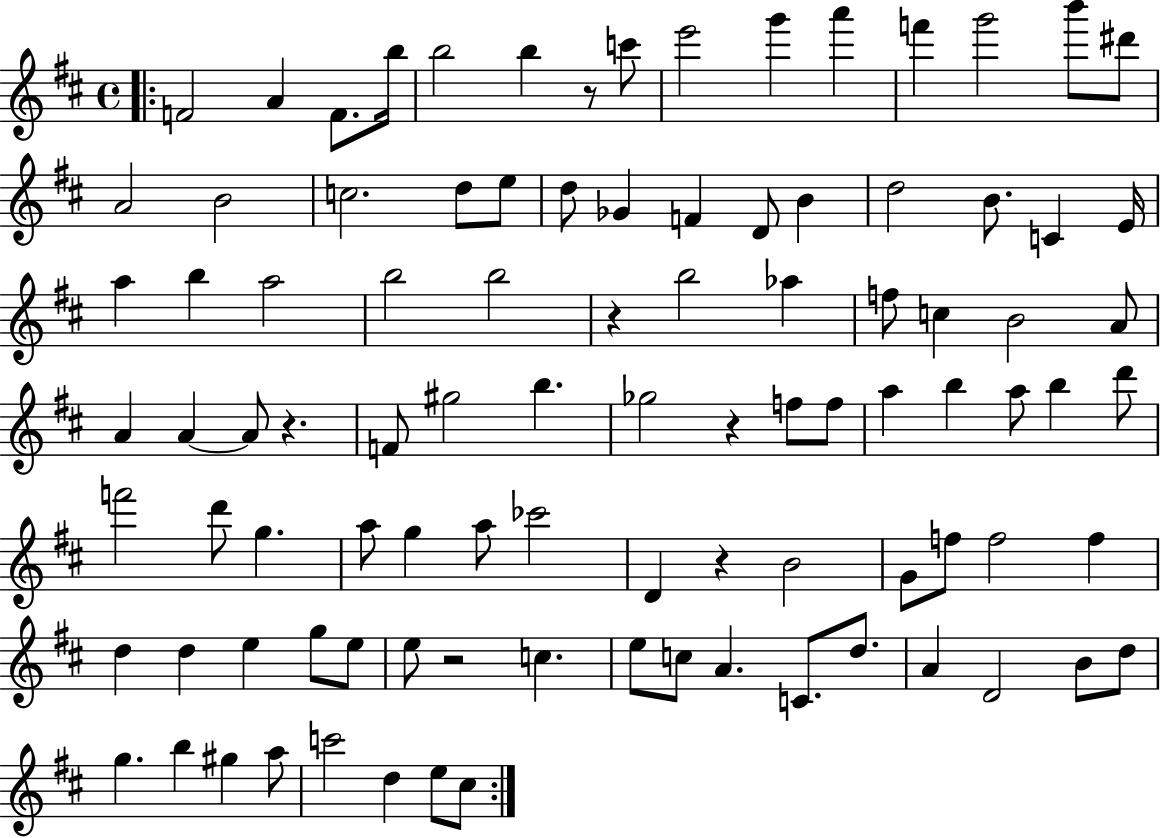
F4/h A4/q F4/e. B5/s B5/h B5/q R/e C6/e E6/h G6/q A6/q F6/q G6/h B6/e D#6/e A4/h B4/h C5/h. D5/e E5/e D5/e Gb4/q F4/q D4/e B4/q D5/h B4/e. C4/q E4/s A5/q B5/q A5/h B5/h B5/h R/q B5/h Ab5/q F5/e C5/q B4/h A4/e A4/q A4/q A4/e R/q. F4/e G#5/h B5/q. Gb5/h R/q F5/e F5/e A5/q B5/q A5/e B5/q D6/e F6/h D6/e G5/q. A5/e G5/q A5/e Cb6/h D4/q R/q B4/h G4/e F5/e F5/h F5/q D5/q D5/q E5/q G5/e E5/e E5/e R/h C5/q. E5/e C5/e A4/q. C4/e. D5/e. A4/q D4/h B4/e D5/e G5/q. B5/q G#5/q A5/e C6/h D5/q E5/e C#5/e